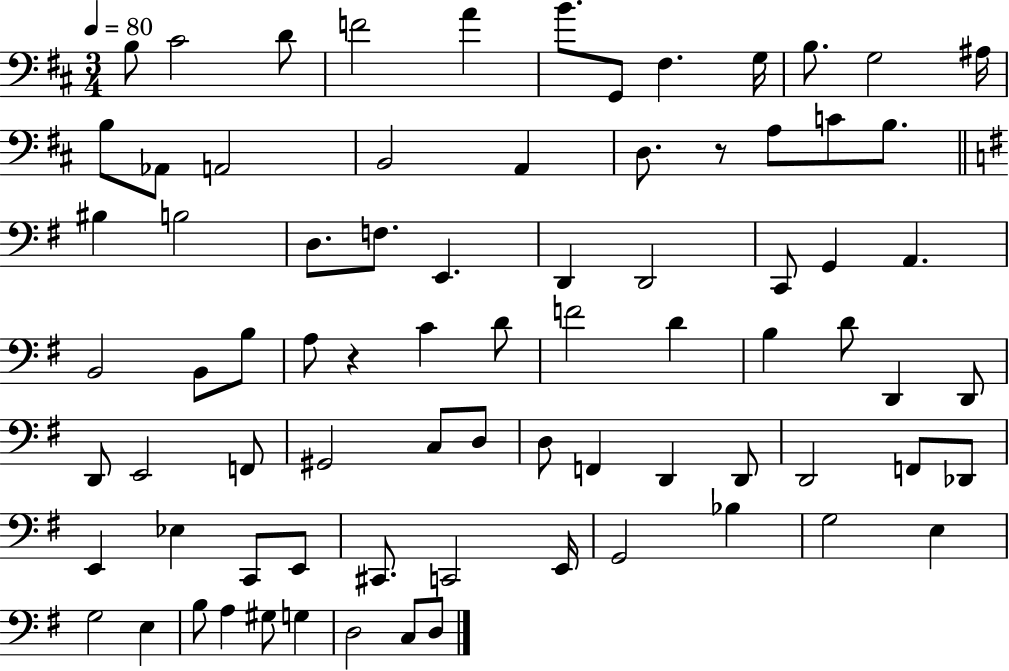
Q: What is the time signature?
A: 3/4